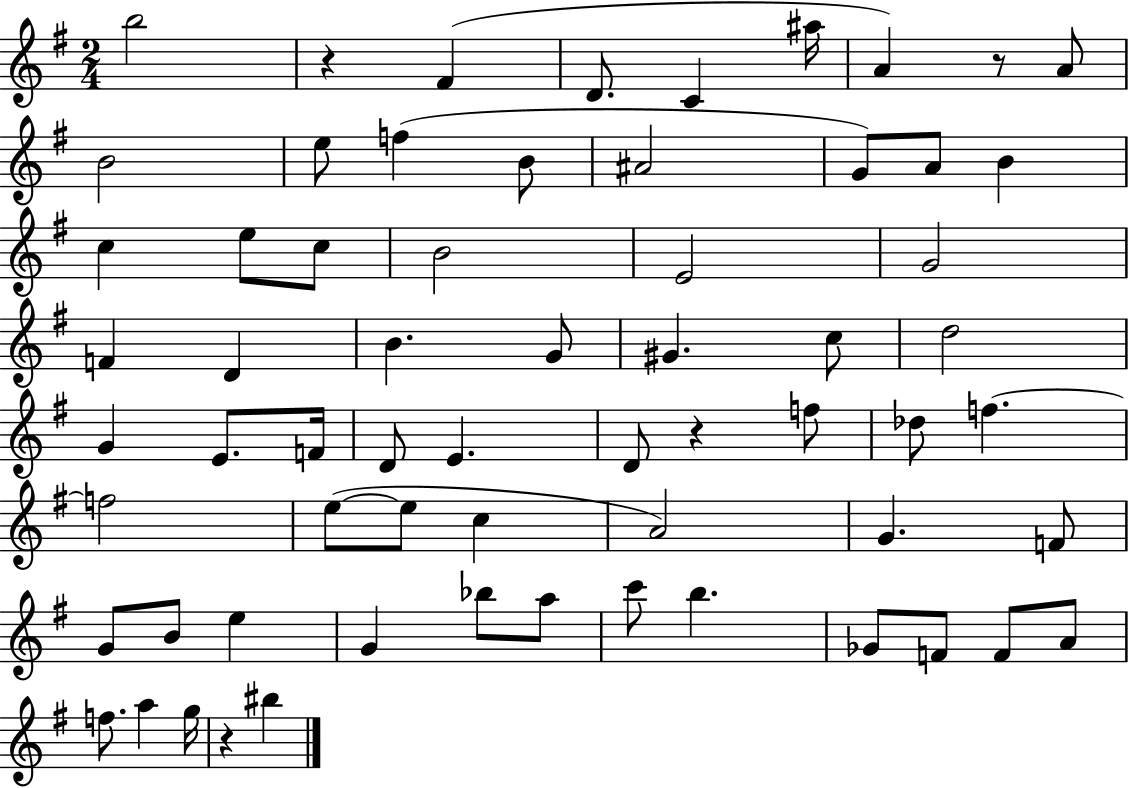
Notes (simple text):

B5/h R/q F#4/q D4/e. C4/q A#5/s A4/q R/e A4/e B4/h E5/e F5/q B4/e A#4/h G4/e A4/e B4/q C5/q E5/e C5/e B4/h E4/h G4/h F4/q D4/q B4/q. G4/e G#4/q. C5/e D5/h G4/q E4/e. F4/s D4/e E4/q. D4/e R/q F5/e Db5/e F5/q. F5/h E5/e E5/e C5/q A4/h G4/q. F4/e G4/e B4/e E5/q G4/q Bb5/e A5/e C6/e B5/q. Gb4/e F4/e F4/e A4/e F5/e. A5/q G5/s R/q B#5/q